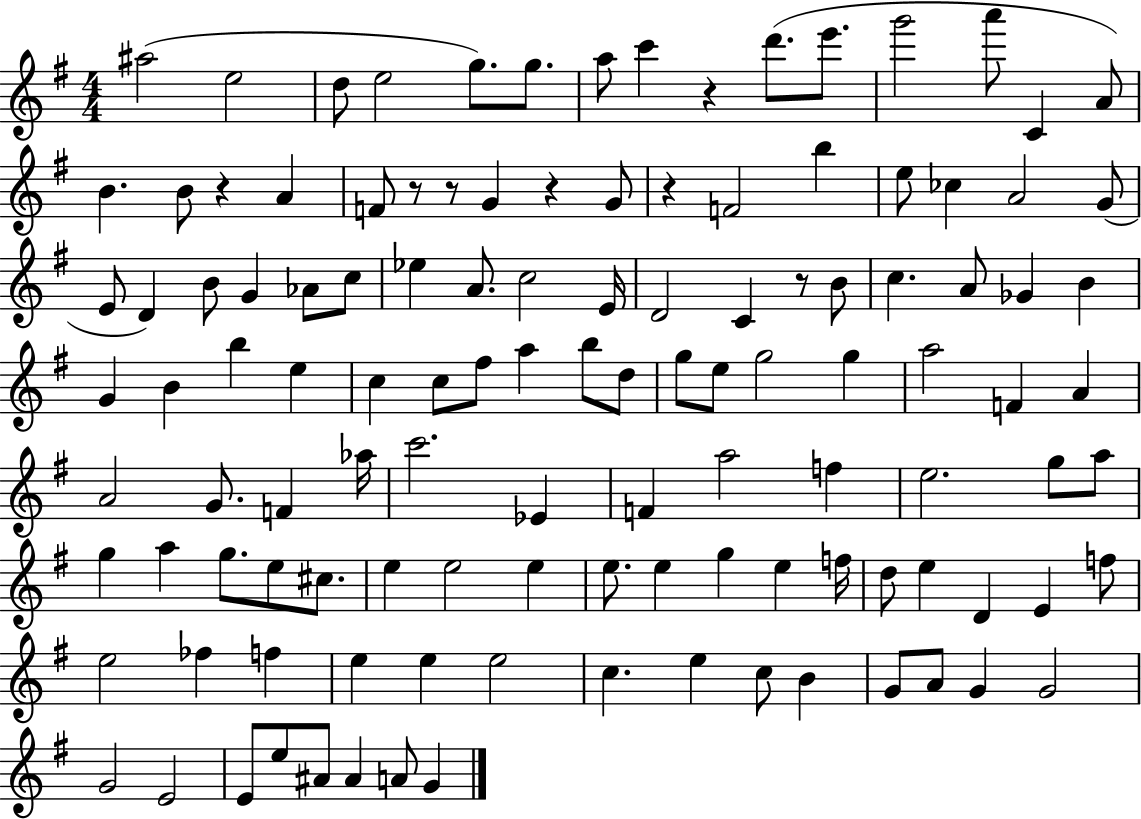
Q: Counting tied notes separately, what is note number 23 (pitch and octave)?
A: E5